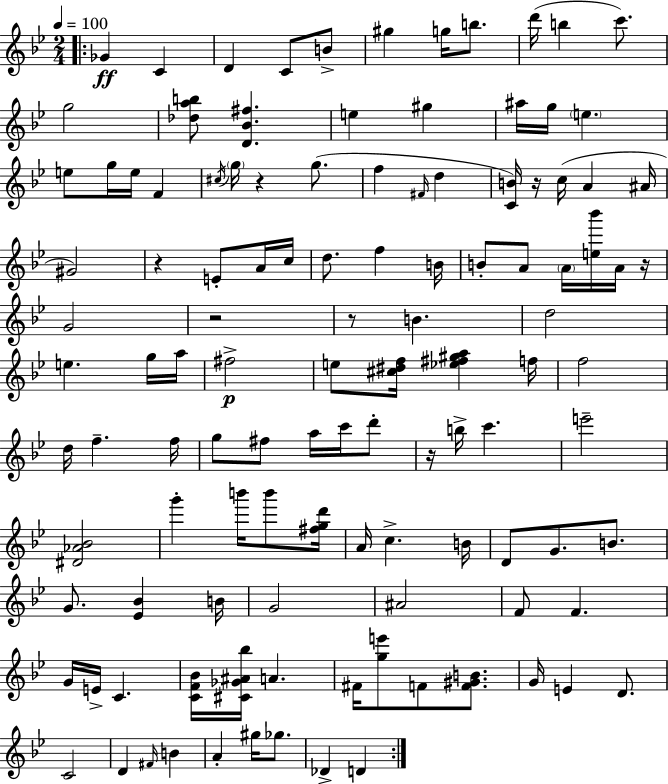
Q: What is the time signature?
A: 2/4